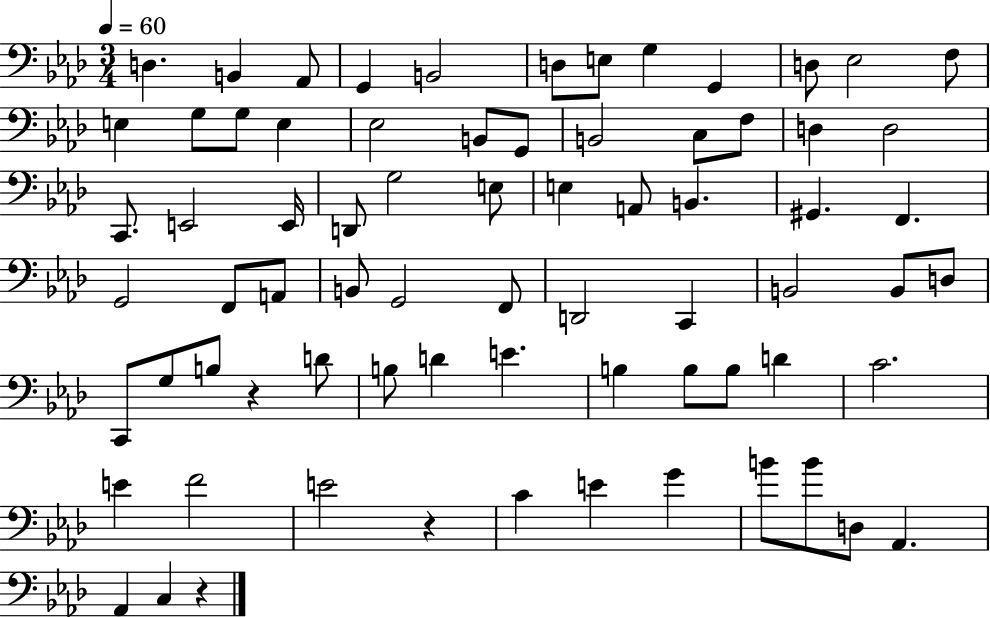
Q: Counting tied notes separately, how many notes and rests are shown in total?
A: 73